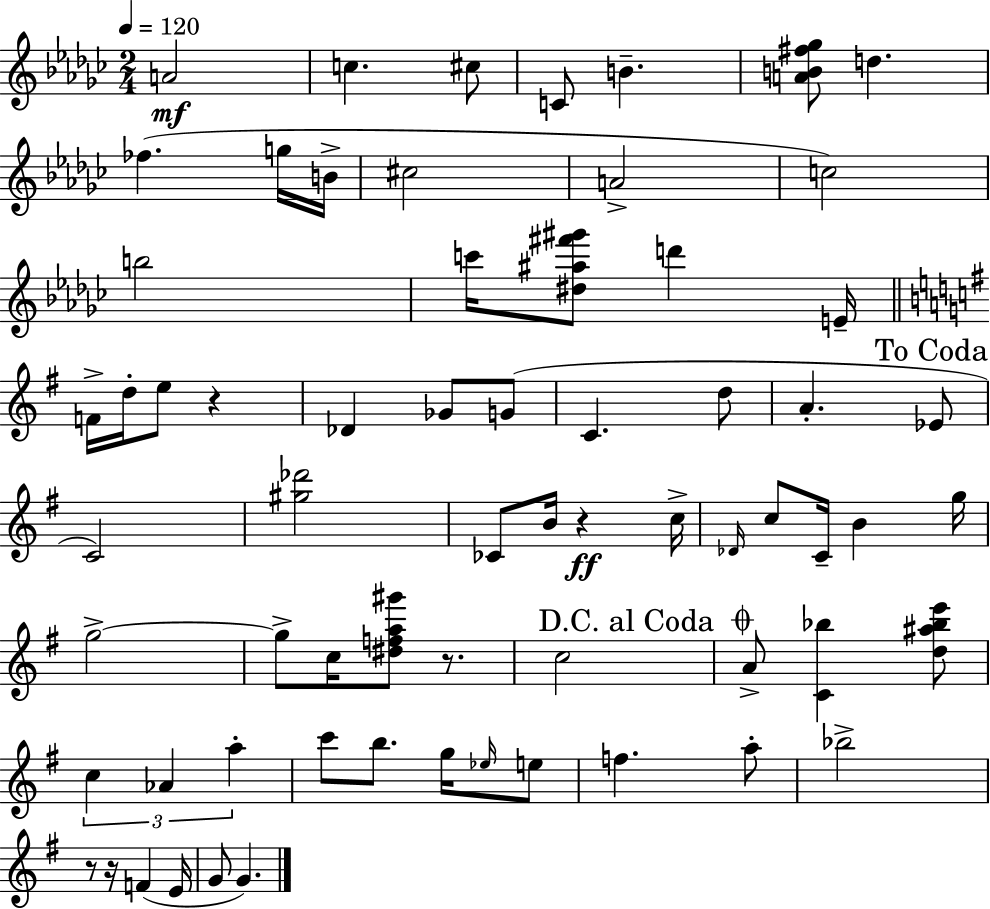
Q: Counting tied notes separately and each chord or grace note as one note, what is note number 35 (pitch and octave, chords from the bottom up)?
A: C5